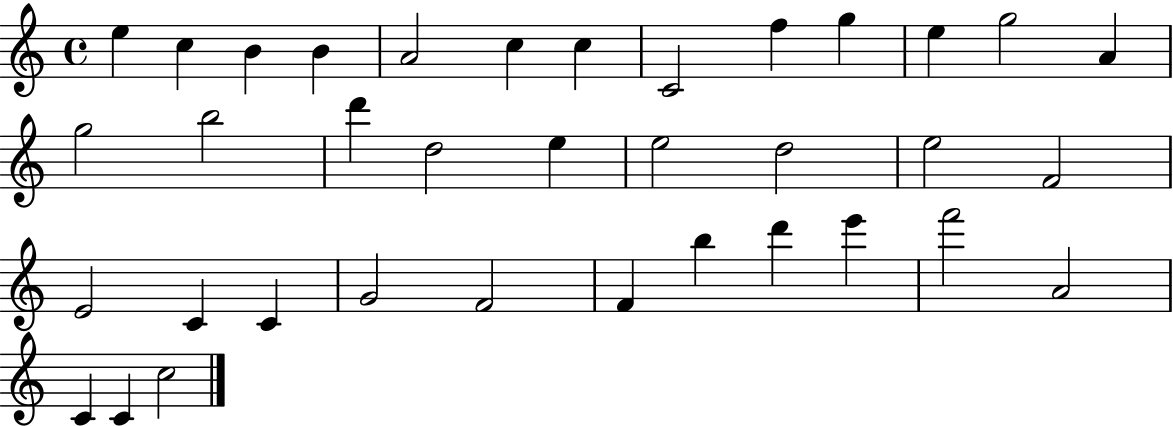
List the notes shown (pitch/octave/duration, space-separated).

E5/q C5/q B4/q B4/q A4/h C5/q C5/q C4/h F5/q G5/q E5/q G5/h A4/q G5/h B5/h D6/q D5/h E5/q E5/h D5/h E5/h F4/h E4/h C4/q C4/q G4/h F4/h F4/q B5/q D6/q E6/q F6/h A4/h C4/q C4/q C5/h